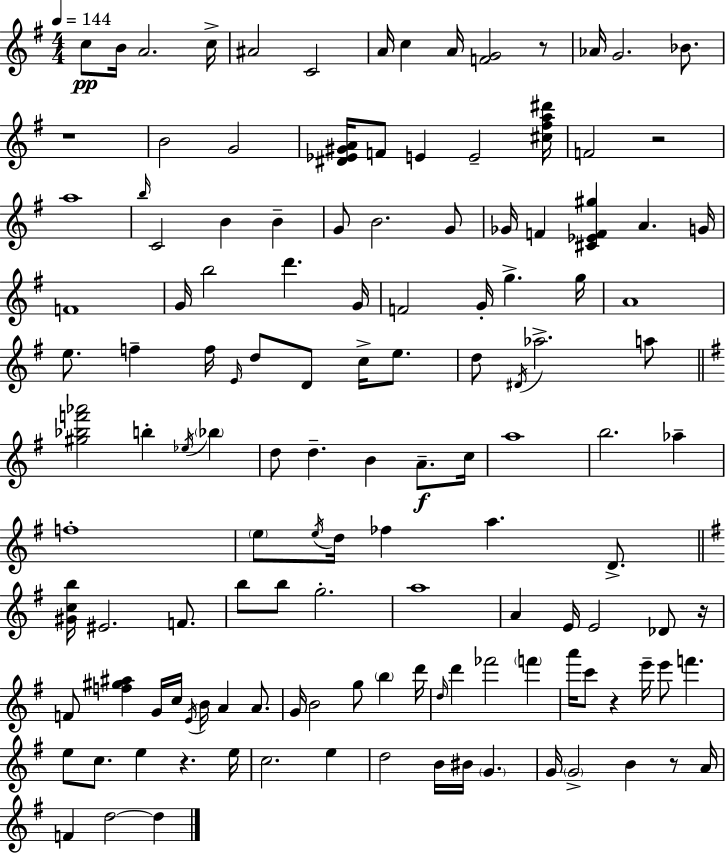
{
  \clef treble
  \numericTimeSignature
  \time 4/4
  \key g \major
  \tempo 4 = 144
  c''8\pp b'16 a'2. c''16-> | ais'2 c'2 | a'16 c''4 a'16 <f' g'>2 r8 | aes'16 g'2. bes'8. | \break r1 | b'2 g'2 | <dis' ees' gis' a'>16 f'8 e'4 e'2-- <cis'' fis'' a'' dis'''>16 | f'2 r2 | \break a''1 | \grace { b''16 } c'2 b'4 b'4-- | g'8 b'2. g'8 | ges'16 f'4 <cis' ees' f' gis''>4 a'4. g'16 | \break f'1 | g'16 b''2 d'''4. g'16 | f'2 g'16-. g''4.-> g''16 | a'1 | \break e''8. f''4-- f''16 \grace { e'16 } d''8 d'8 c''16-> e''8. | d''8 \acciaccatura { dis'16 } aes''2.-> a''8 | \bar "||" \break \key g \major <gis'' bes'' f''' aes'''>2 b''4-. \acciaccatura { ees''16 } \parenthesize bes''4 | d''8 d''4.-- b'4 a'8.--\f c''16 | a''1 | b''2. aes''4-- | \break f''1-. | \parenthesize e''8 \acciaccatura { e''16 } d''16 fes''4 a''4. d'8.-> | \bar "||" \break \key e \minor <gis' c'' b''>16 eis'2. f'8. | b''8 b''8 g''2.-. | a''1 | a'4 e'16 e'2 des'8 r16 | \break f'8 <f'' gis'' ais''>4 g'16 c''16 \acciaccatura { e'16 } b'16 a'4 a'8. | g'16 b'2 g''8 \parenthesize b''4 d'''16 | \grace { d''16 } d'''4 fes'''2 \parenthesize f'''4 | a'''16 c'''8 r4 e'''16-- e'''8 f'''4. | \break e''8 c''8. e''4 r4. e''16 | c''2. e''4 | d''2 b'16 bis'16 \parenthesize g'4. | g'16 \parenthesize g'2-> b'4 r8 a'16 | \break f'4 d''2~ d''4 | \bar "|."
}